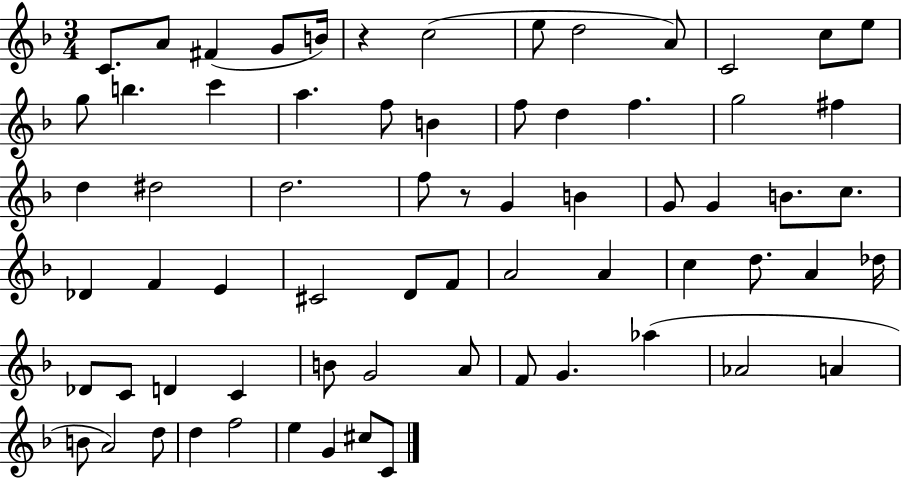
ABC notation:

X:1
T:
M:3/4
L:1/8
K:F
C3/2 A (^F2 G =B/2) | z2 (c4 | e d4 A) | C4 c e |
g =b3 c'2 | a3 f =B2 | f d2 f3 | g4 ^f2 |
d2 ^d4 | d6 | f z G2 =B2 | G G2 =B3/2 c3/2 |
_D2 F2 E2 | ^C4 D F | A4 A2 | c2 d3/2 A2 _d/2 |
_D C =D2 C2 | =B G4 A | F G3 (_a2 | _A4 =A2 |
=B A4) d | d2 f4 | e2 G2 ^c =C |]